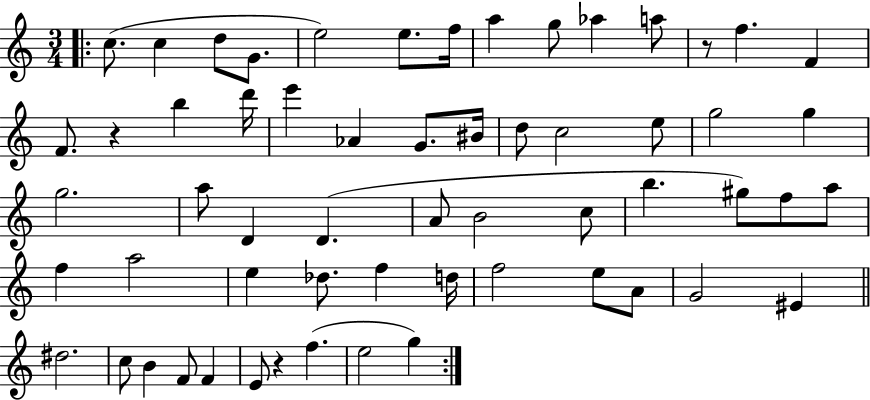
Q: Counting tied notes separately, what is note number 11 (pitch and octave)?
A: A5